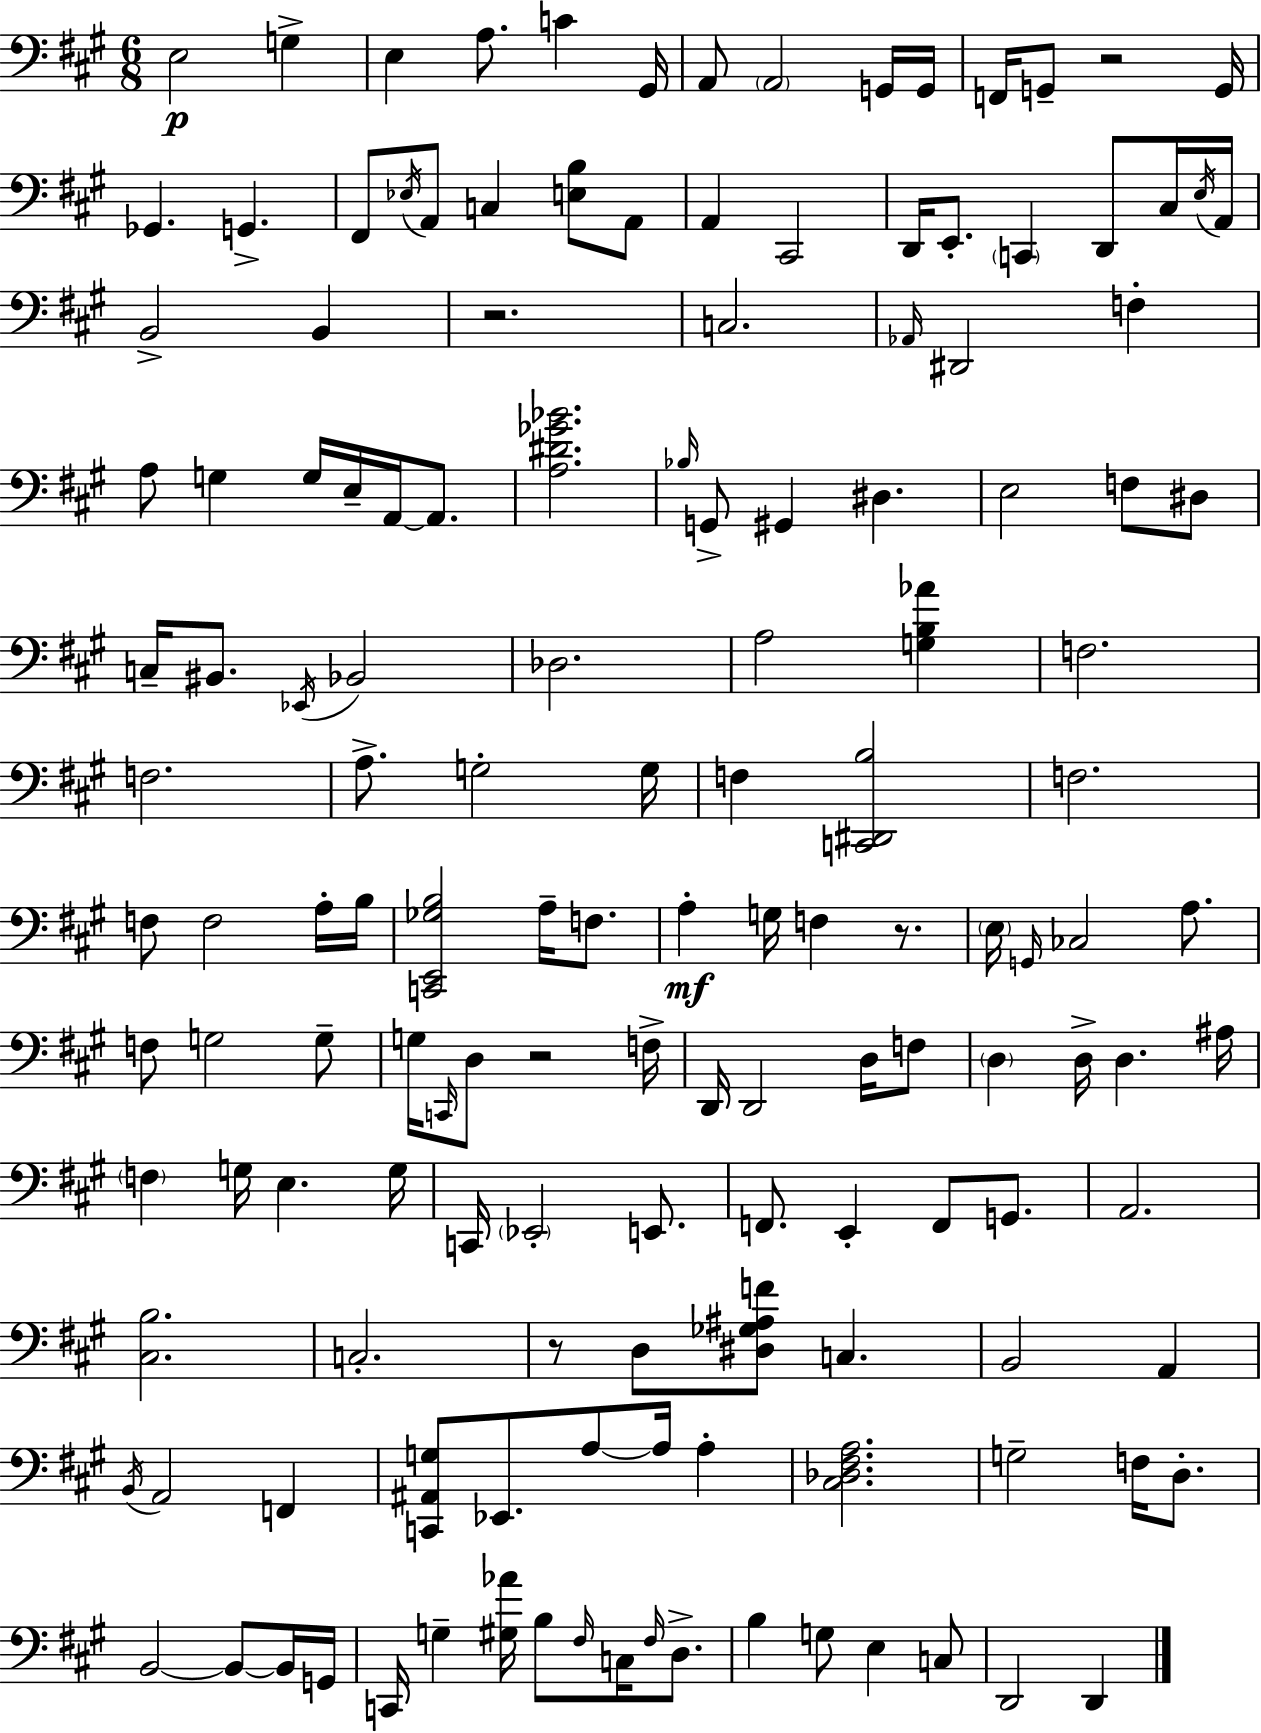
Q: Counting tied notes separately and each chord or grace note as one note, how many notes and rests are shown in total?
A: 148